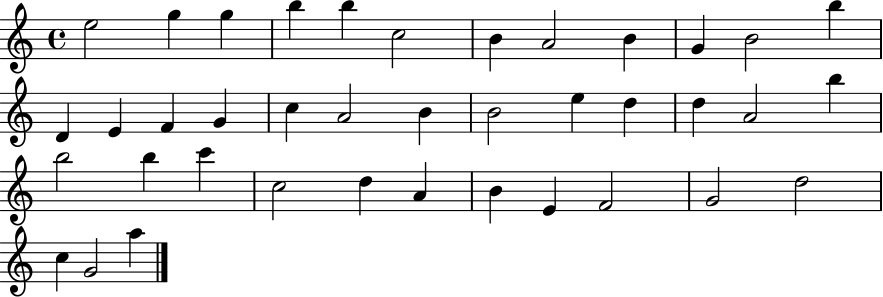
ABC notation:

X:1
T:
M:C
L:1/8
K:C
e4 g2 g2 | b2 b2 c4 | B2 A4 B2 | G2 B4 b2 |
D2 E2 F2 G2 | c2 A4 B2 | B4 e2 d2 | d2 A4 b2 |
b4 b2 c'2 | c4 d2 A2 | B2 E2 F4 | G4 d4 |
c2 G4 a2 |]